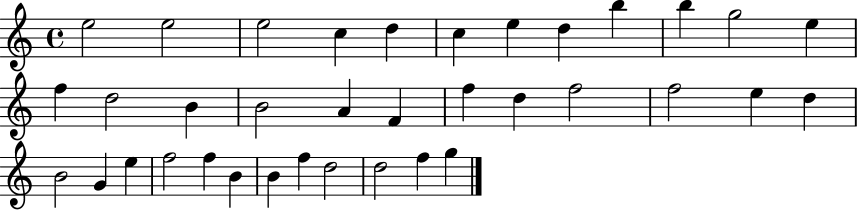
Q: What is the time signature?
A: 4/4